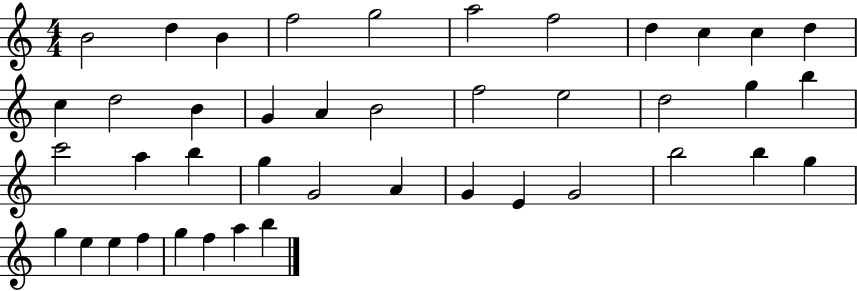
{
  \clef treble
  \numericTimeSignature
  \time 4/4
  \key c \major
  b'2 d''4 b'4 | f''2 g''2 | a''2 f''2 | d''4 c''4 c''4 d''4 | \break c''4 d''2 b'4 | g'4 a'4 b'2 | f''2 e''2 | d''2 g''4 b''4 | \break c'''2 a''4 b''4 | g''4 g'2 a'4 | g'4 e'4 g'2 | b''2 b''4 g''4 | \break g''4 e''4 e''4 f''4 | g''4 f''4 a''4 b''4 | \bar "|."
}